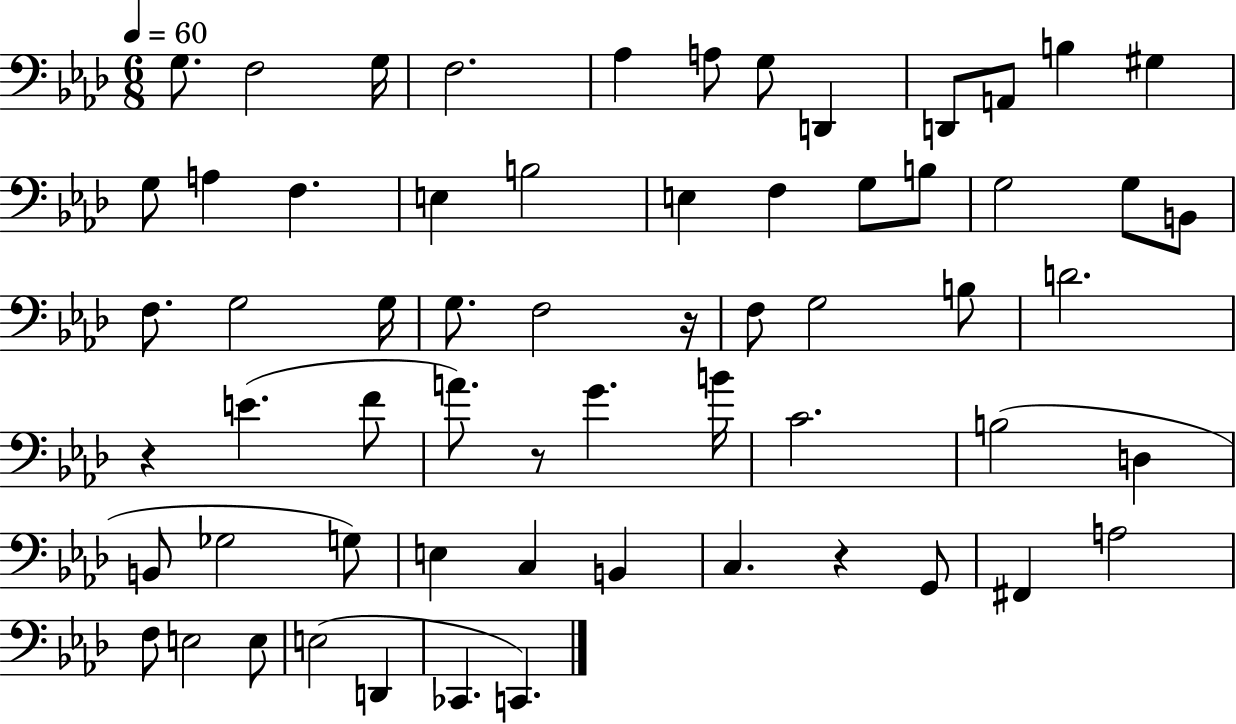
{
  \clef bass
  \numericTimeSignature
  \time 6/8
  \key aes \major
  \tempo 4 = 60
  g8. f2 g16 | f2. | aes4 a8 g8 d,4 | d,8 a,8 b4 gis4 | \break g8 a4 f4. | e4 b2 | e4 f4 g8 b8 | g2 g8 b,8 | \break f8. g2 g16 | g8. f2 r16 | f8 g2 b8 | d'2. | \break r4 e'4.( f'8 | a'8.) r8 g'4. b'16 | c'2. | b2( d4 | \break b,8 ges2 g8) | e4 c4 b,4 | c4. r4 g,8 | fis,4 a2 | \break f8 e2 e8 | e2( d,4 | ces,4. c,4.) | \bar "|."
}